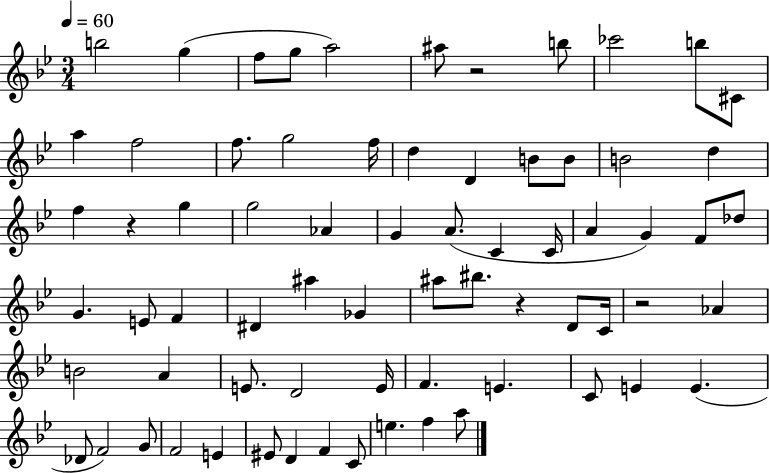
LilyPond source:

{
  \clef treble
  \numericTimeSignature
  \time 3/4
  \key bes \major
  \tempo 4 = 60
  b''2 g''4( | f''8 g''8 a''2) | ais''8 r2 b''8 | ces'''2 b''8 cis'8 | \break a''4 f''2 | f''8. g''2 f''16 | d''4 d'4 b'8 b'8 | b'2 d''4 | \break f''4 r4 g''4 | g''2 aes'4 | g'4 a'8.( c'4 c'16 | a'4 g'4) f'8 des''8 | \break g'4. e'8 f'4 | dis'4 ais''4 ges'4 | ais''8 bis''8. r4 d'8 c'16 | r2 aes'4 | \break b'2 a'4 | e'8. d'2 e'16 | f'4. e'4. | c'8 e'4 e'4.( | \break des'8 f'2) g'8 | f'2 e'4 | eis'8 d'4 f'4 c'8 | e''4. f''4 a''8 | \break \bar "|."
}